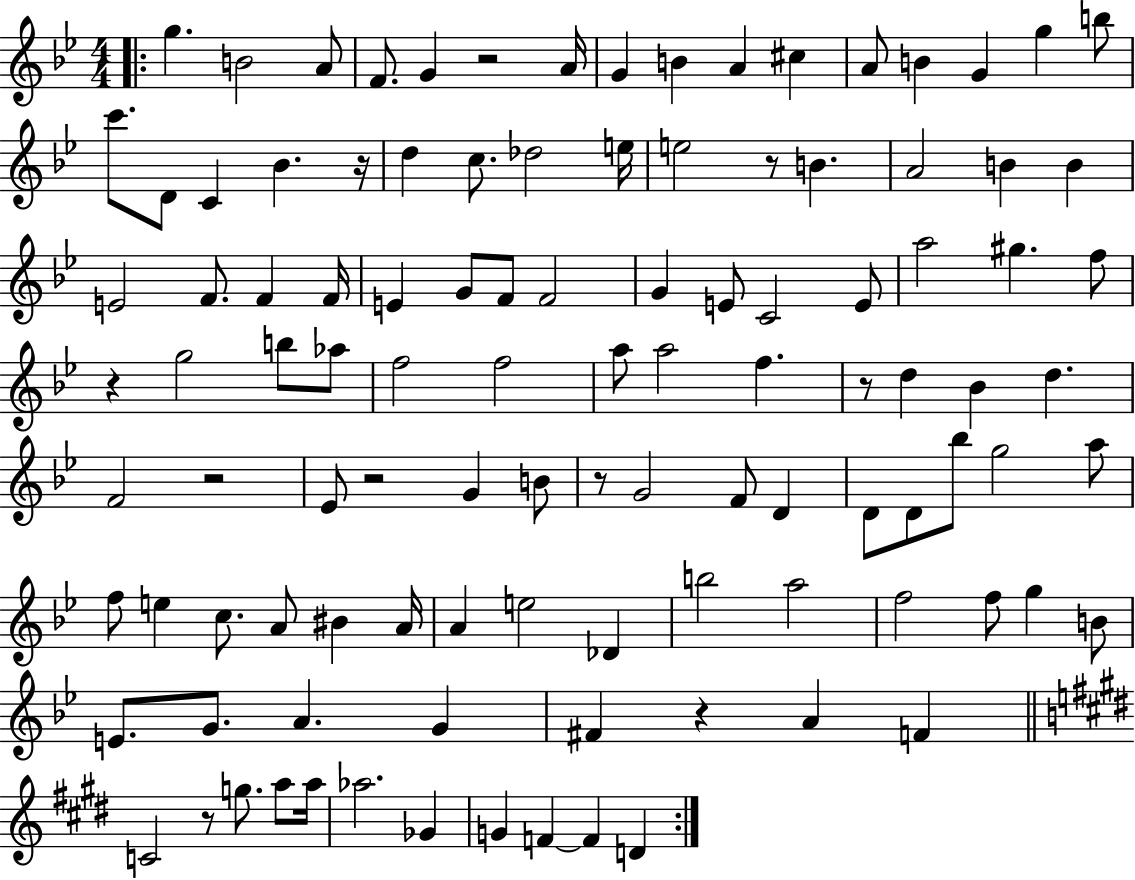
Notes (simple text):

G5/q. B4/h A4/e F4/e. G4/q R/h A4/s G4/q B4/q A4/q C#5/q A4/e B4/q G4/q G5/q B5/e C6/e. D4/e C4/q Bb4/q. R/s D5/q C5/e. Db5/h E5/s E5/h R/e B4/q. A4/h B4/q B4/q E4/h F4/e. F4/q F4/s E4/q G4/e F4/e F4/h G4/q E4/e C4/h E4/e A5/h G#5/q. F5/e R/q G5/h B5/e Ab5/e F5/h F5/h A5/e A5/h F5/q. R/e D5/q Bb4/q D5/q. F4/h R/h Eb4/e R/h G4/q B4/e R/e G4/h F4/e D4/q D4/e D4/e Bb5/e G5/h A5/e F5/e E5/q C5/e. A4/e B#4/q A4/s A4/q E5/h Db4/q B5/h A5/h F5/h F5/e G5/q B4/e E4/e. G4/e. A4/q. G4/q F#4/q R/q A4/q F4/q C4/h R/e G5/e. A5/e A5/s Ab5/h. Gb4/q G4/q F4/q F4/q D4/q